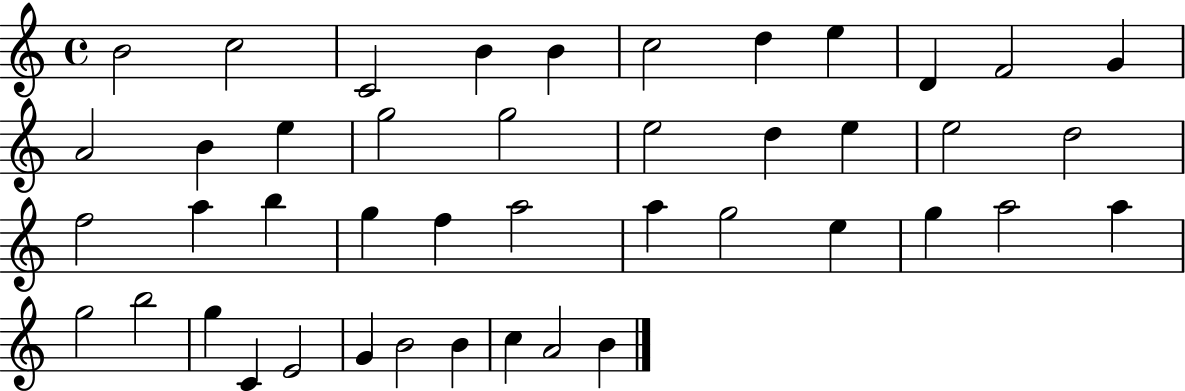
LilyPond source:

{
  \clef treble
  \time 4/4
  \defaultTimeSignature
  \key c \major
  b'2 c''2 | c'2 b'4 b'4 | c''2 d''4 e''4 | d'4 f'2 g'4 | \break a'2 b'4 e''4 | g''2 g''2 | e''2 d''4 e''4 | e''2 d''2 | \break f''2 a''4 b''4 | g''4 f''4 a''2 | a''4 g''2 e''4 | g''4 a''2 a''4 | \break g''2 b''2 | g''4 c'4 e'2 | g'4 b'2 b'4 | c''4 a'2 b'4 | \break \bar "|."
}